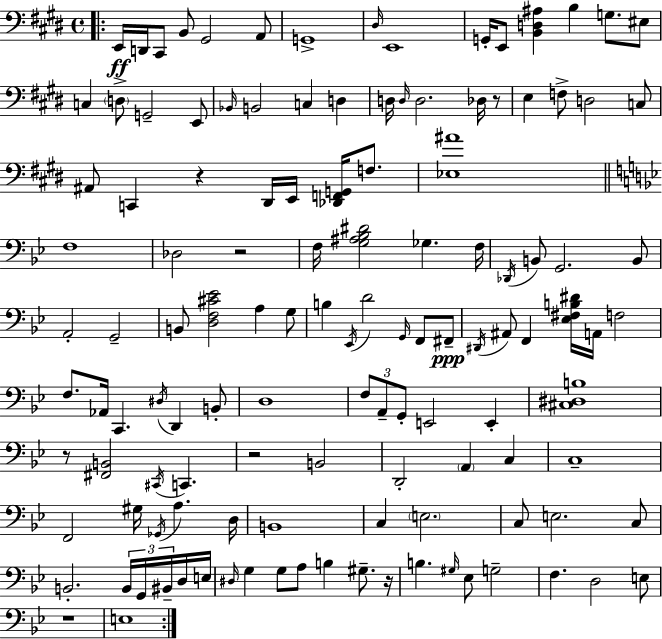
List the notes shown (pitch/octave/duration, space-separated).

E2/s D2/s C#2/e B2/e G#2/h A2/e G2/w {D#3/s} E2/w G2/s E2/e [B2,D3,A#3]/q B3/q G3/e. E#3/e C3/q D3/e G2/h E2/e {Bb2/s} B2/h C3/q D3/q D3/s {D3/s} D3/h. Db3/s R/e E3/q F3/e D3/h C3/e A#2/e C2/q R/q D#2/s E2/s [Db2,F2,G2]/s F3/e. [Eb3,A#4]/w F3/w Db3/h R/h F3/s [G3,A#3,Bb3,D#4]/h Gb3/q. F3/s {Db2/s} B2/e G2/h. B2/e A2/h G2/h B2/e [D3,F3,C#4,Eb4]/h A3/q G3/e B3/q {Eb2/s} D4/h {G2/s} F2/e F#2/e {D#2/s} A#2/e F2/q [Eb3,F#3,B3,D#4]/s A2/s F3/h F3/e. Ab2/s C2/q. {D#3/s} D2/q B2/e D3/w 3(F3/e A2/e G2/e) E2/h E2/q [C#3,D#3,B3]/w R/e [F#2,B2]/h {C#2/s} C2/q. R/h B2/h D2/h A2/q C3/q C3/w F2/h G#3/s {Gb2/s} A3/q. D3/s B2/w C3/q E3/h. C3/e E3/h. C3/e B2/h. 3(B2/s G2/s B#2/s) D3/s E3/s {D#3/s} G3/q G3/e A3/e B3/q G#3/e. R/s B3/q. {G#3/s} Eb3/e G3/h F3/q. D3/h E3/e R/w E3/w